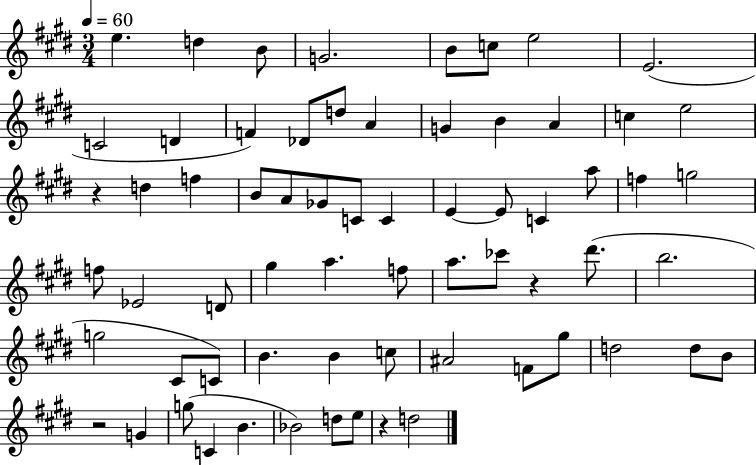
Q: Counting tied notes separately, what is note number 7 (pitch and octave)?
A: E5